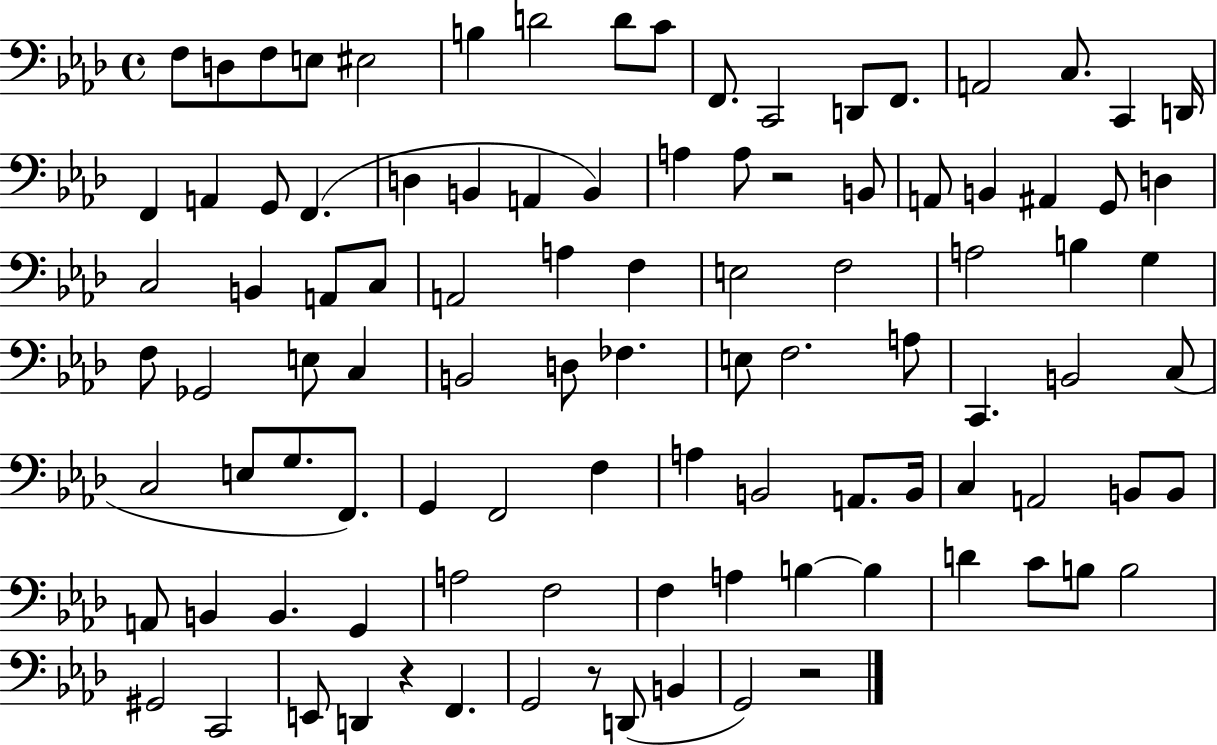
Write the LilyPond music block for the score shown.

{
  \clef bass
  \time 4/4
  \defaultTimeSignature
  \key aes \major
  f8 d8 f8 e8 eis2 | b4 d'2 d'8 c'8 | f,8. c,2 d,8 f,8. | a,2 c8. c,4 d,16 | \break f,4 a,4 g,8 f,4.( | d4 b,4 a,4 b,4) | a4 a8 r2 b,8 | a,8 b,4 ais,4 g,8 d4 | \break c2 b,4 a,8 c8 | a,2 a4 f4 | e2 f2 | a2 b4 g4 | \break f8 ges,2 e8 c4 | b,2 d8 fes4. | e8 f2. a8 | c,4. b,2 c8( | \break c2 e8 g8. f,8.) | g,4 f,2 f4 | a4 b,2 a,8. b,16 | c4 a,2 b,8 b,8 | \break a,8 b,4 b,4. g,4 | a2 f2 | f4 a4 b4~ b4 | d'4 c'8 b8 b2 | \break gis,2 c,2 | e,8 d,4 r4 f,4. | g,2 r8 d,8( b,4 | g,2) r2 | \break \bar "|."
}